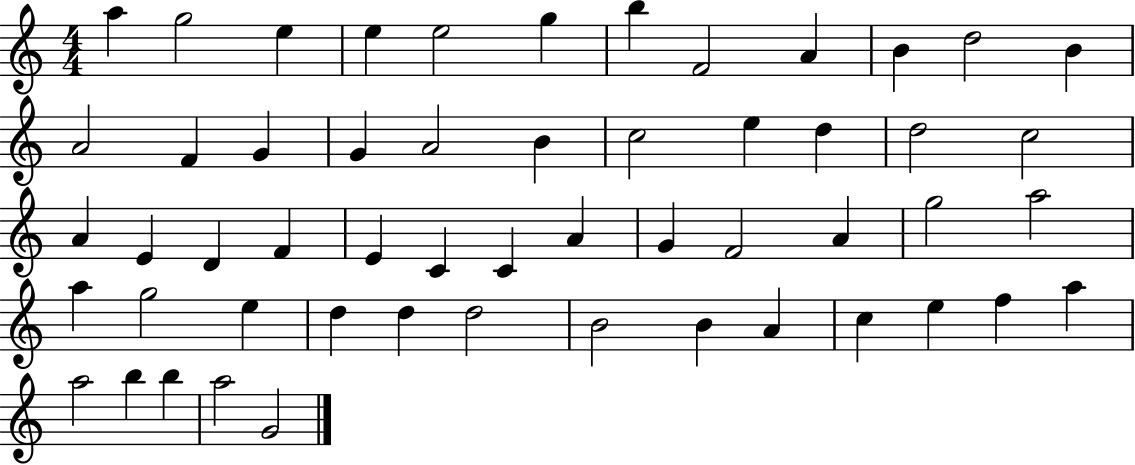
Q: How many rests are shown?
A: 0